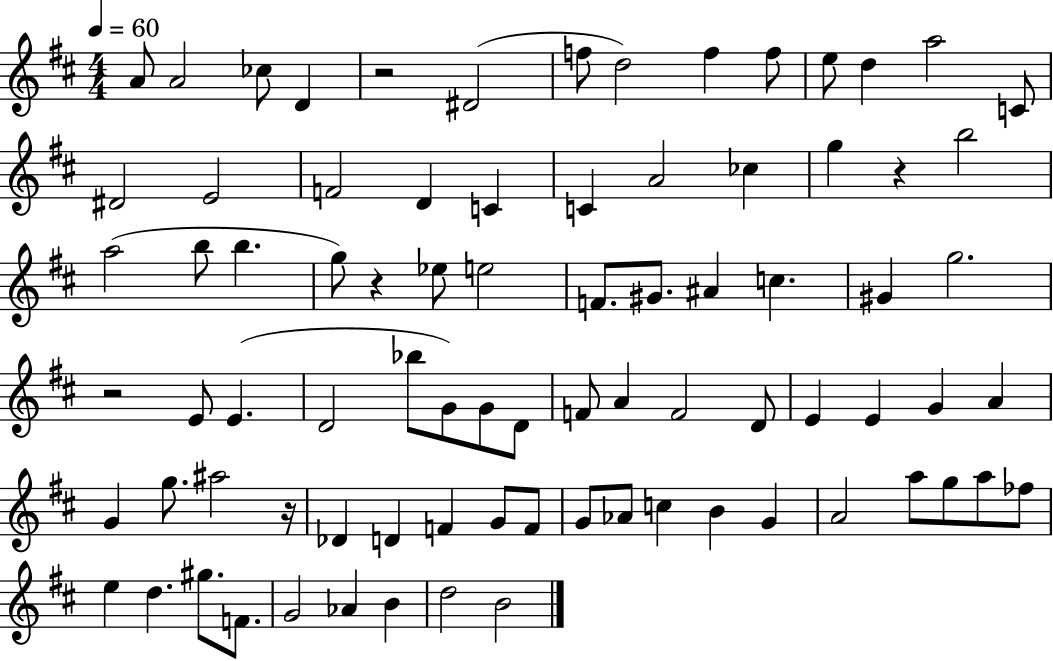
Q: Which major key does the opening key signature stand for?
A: D major